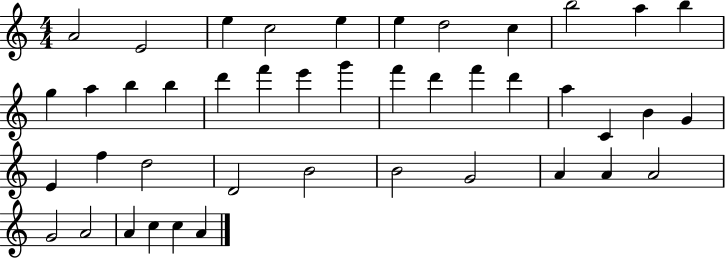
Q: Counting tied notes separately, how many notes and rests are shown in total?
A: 43